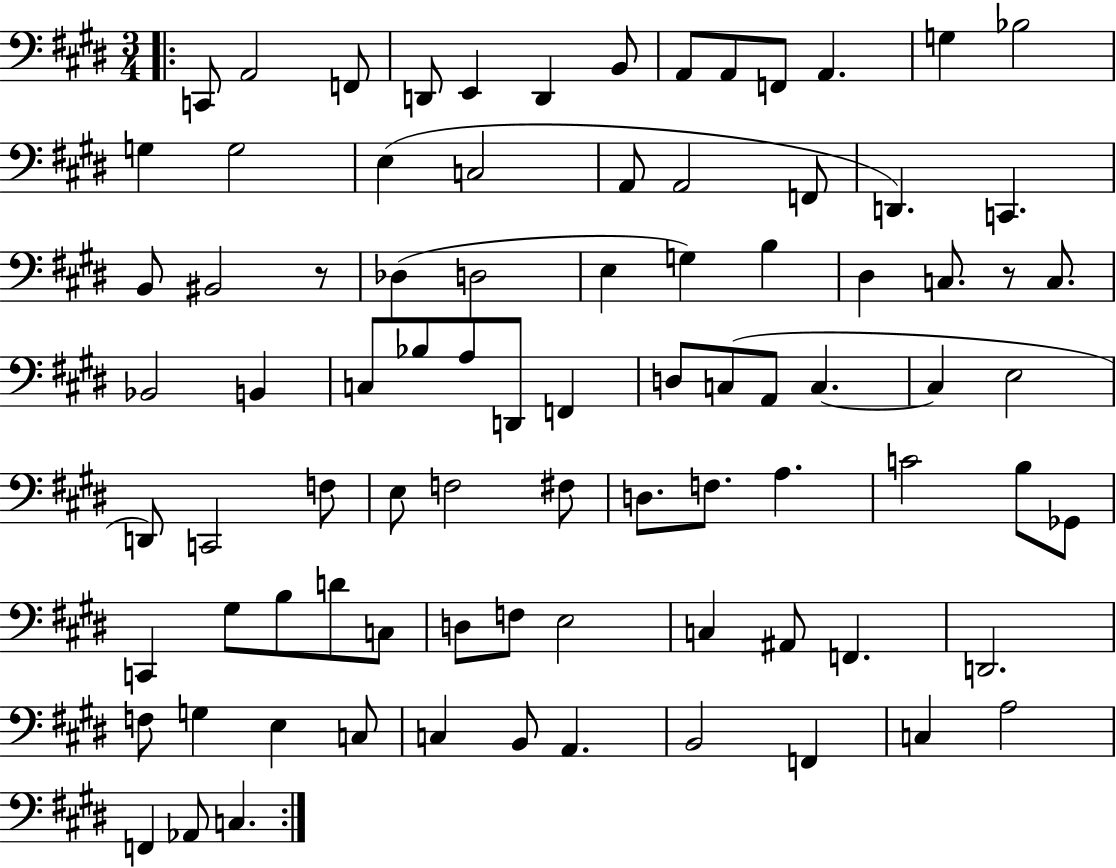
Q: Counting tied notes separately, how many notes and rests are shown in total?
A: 85